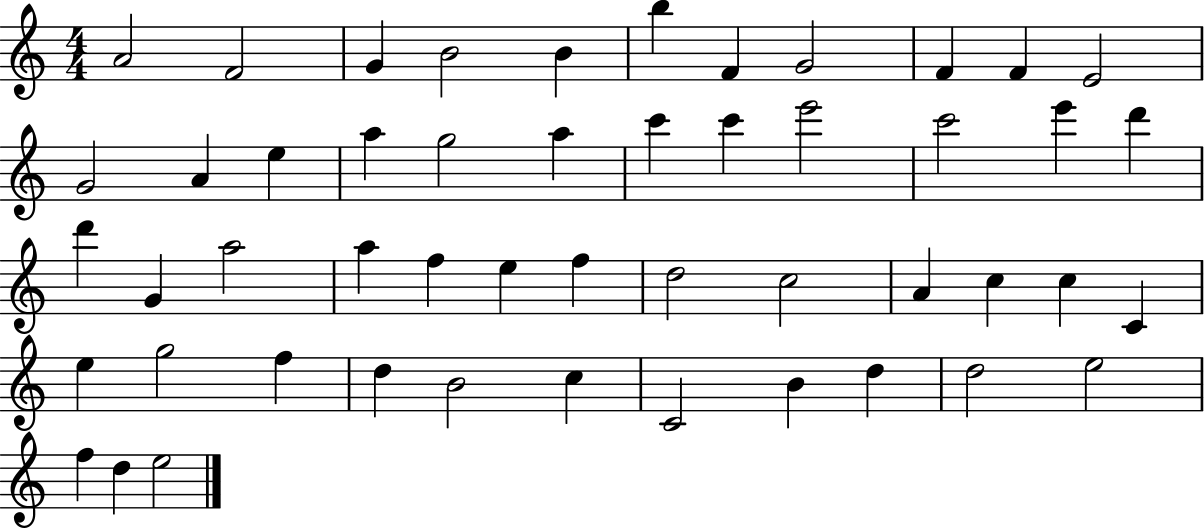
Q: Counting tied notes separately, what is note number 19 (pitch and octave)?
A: C6